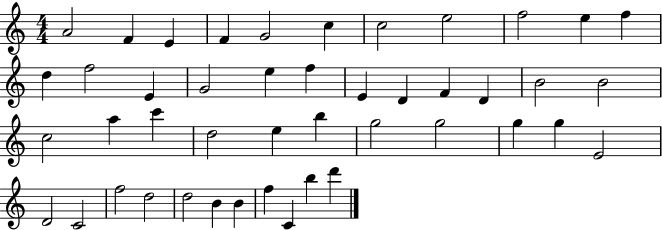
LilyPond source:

{
  \clef treble
  \numericTimeSignature
  \time 4/4
  \key c \major
  a'2 f'4 e'4 | f'4 g'2 c''4 | c''2 e''2 | f''2 e''4 f''4 | \break d''4 f''2 e'4 | g'2 e''4 f''4 | e'4 d'4 f'4 d'4 | b'2 b'2 | \break c''2 a''4 c'''4 | d''2 e''4 b''4 | g''2 g''2 | g''4 g''4 e'2 | \break d'2 c'2 | f''2 d''2 | d''2 b'4 b'4 | f''4 c'4 b''4 d'''4 | \break \bar "|."
}